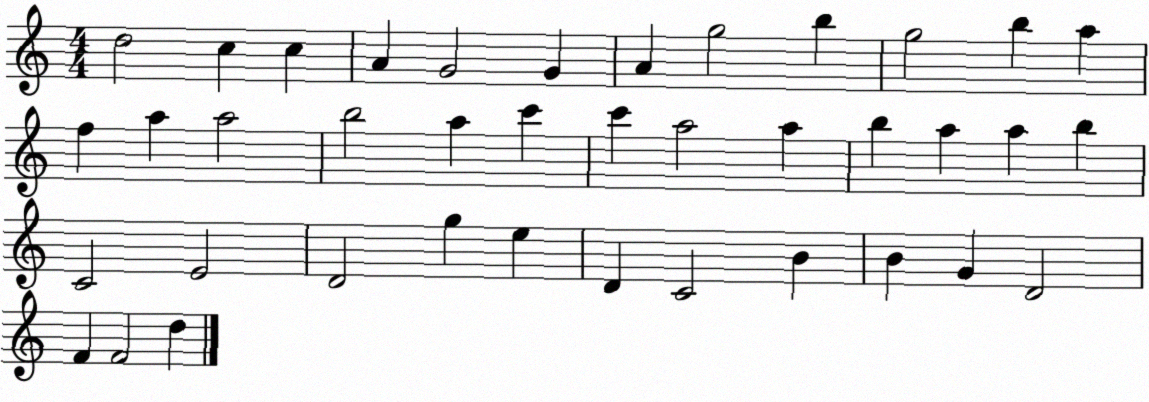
X:1
T:
M:4/4
L:1/8
K:C
d4 c2 c2 | A2 G4 G2 | A2 g4 b2 | g4 b2 a2 |
f2 a2 a4 | b4 a2 c'2 | c'2 a4 a2 | b2 a2 a2 b2 |
C4 E4 | D4 g2 e2 | D2 C4 B2 | B2 G2 D4 |
F2 F4 d2 |]